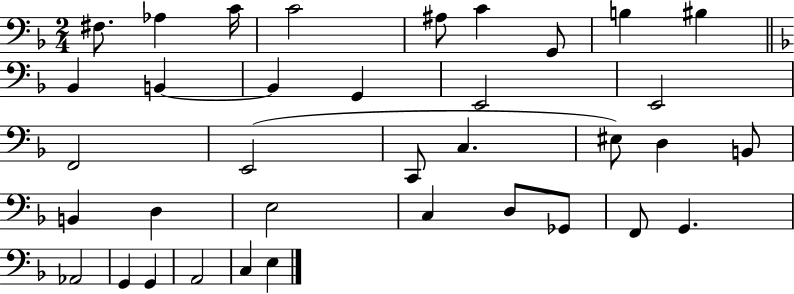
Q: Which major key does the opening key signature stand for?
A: F major